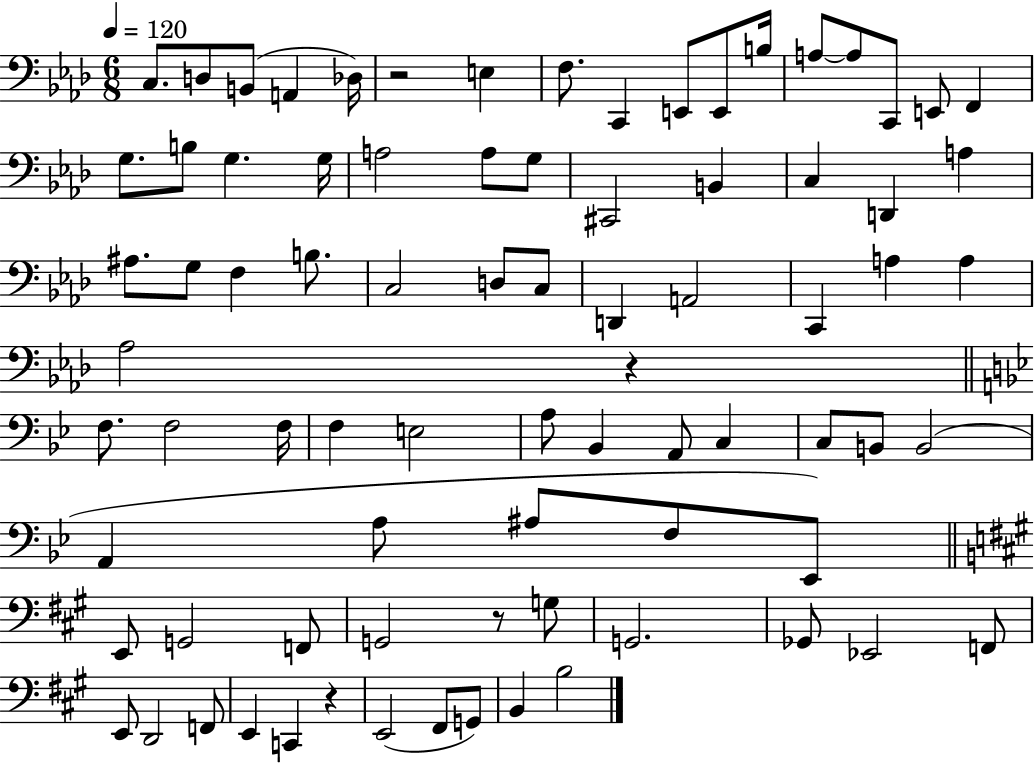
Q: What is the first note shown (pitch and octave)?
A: C3